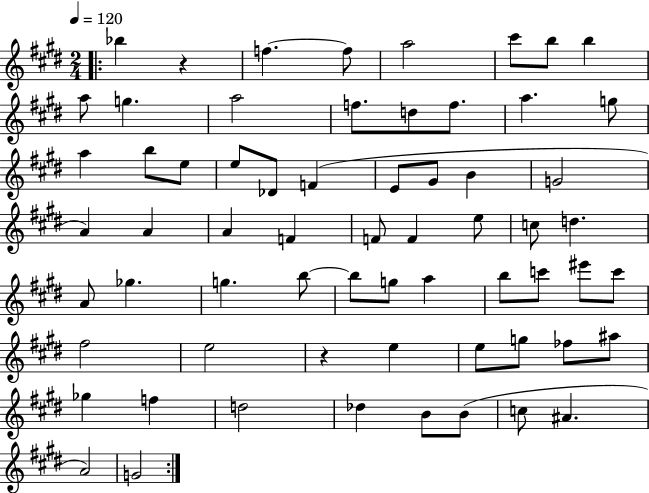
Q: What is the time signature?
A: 2/4